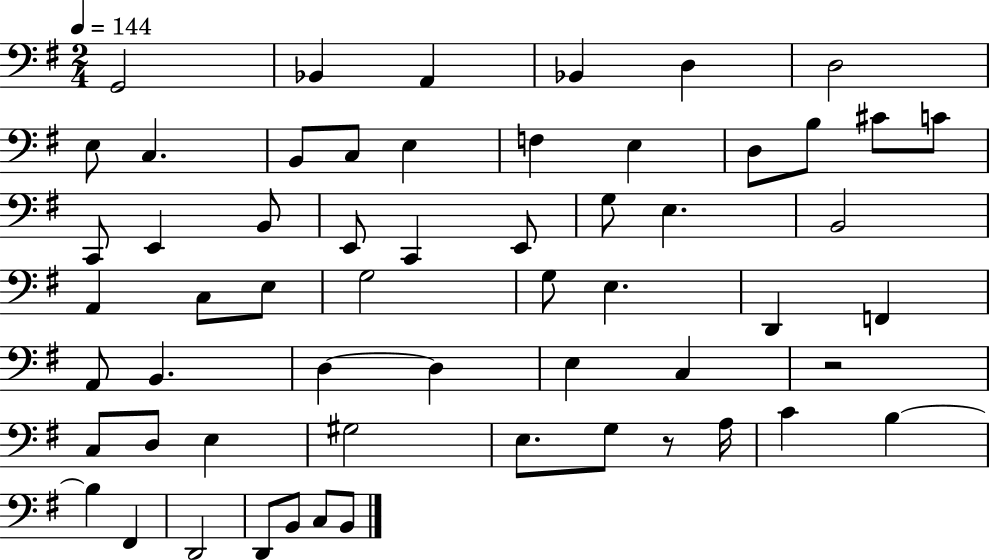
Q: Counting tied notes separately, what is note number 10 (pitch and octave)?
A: C3